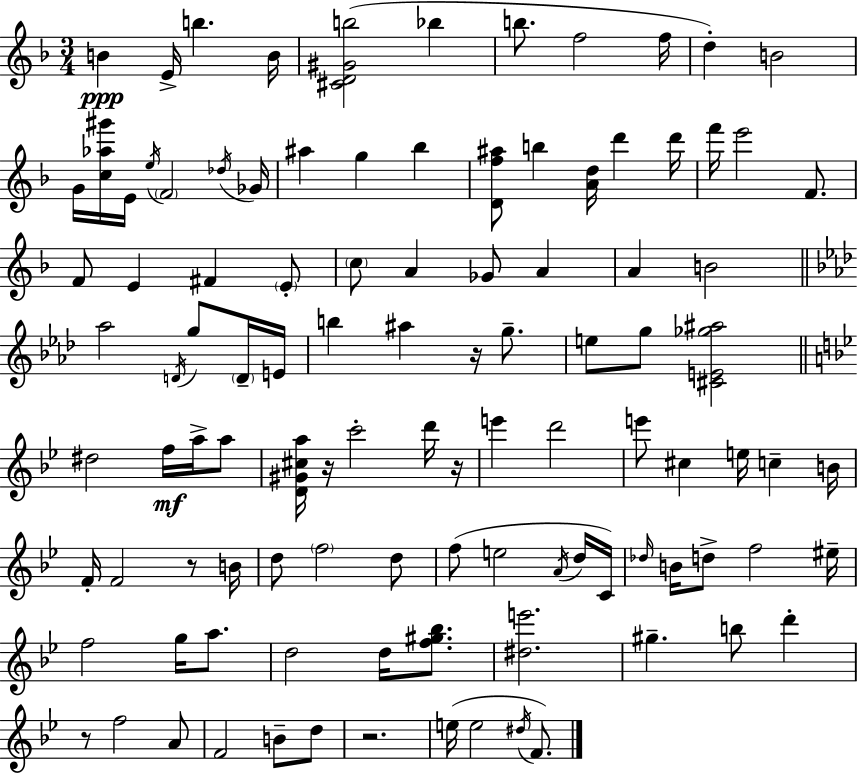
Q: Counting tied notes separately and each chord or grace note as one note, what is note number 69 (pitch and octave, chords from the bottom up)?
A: F5